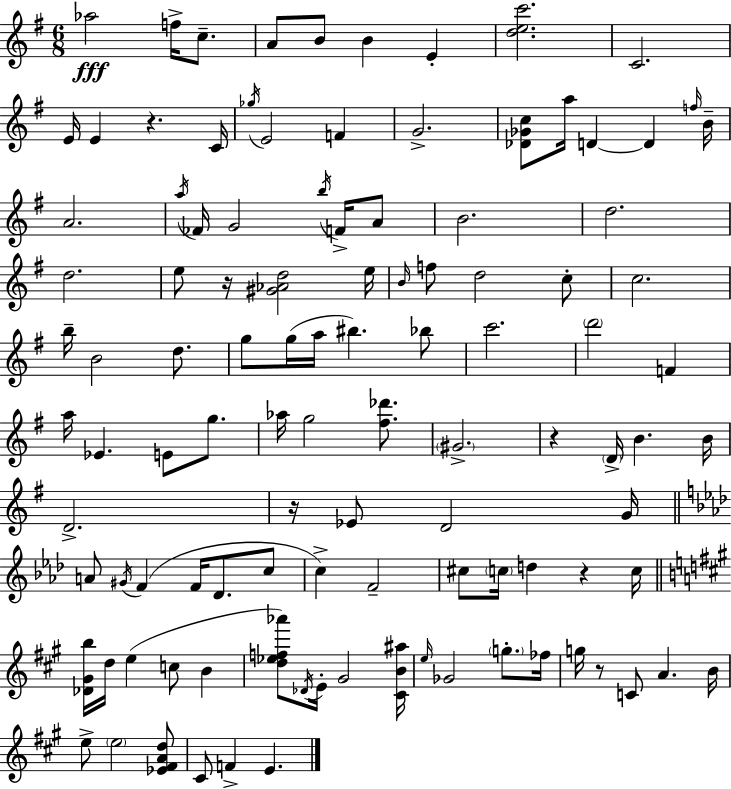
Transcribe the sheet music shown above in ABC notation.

X:1
T:
M:6/8
L:1/8
K:G
!fff!_a4 !accent!=f/2 !tenuto!c3/2 | A B B2 .E2 | [dec']6 | C6 |
E/2 E2 z3 C/2 | {/_g/2} E4 =F2 | !accent!G6 | [_D_Gc] a/2 =D2- =D2 {=f/2} !tenuto!B/2 |
A6 | {/a/2} _F/2 G4 {/b/2} !accent!=F/2 A | B6 | d6 |
d6 | e z/2 [^G_Ad]4 e/2 | {B/2} =f d4 .c | c6 |
!tenuto!b/2 B4 d3/2 | g (g/2 a/2 ^b3) _b | c'6 | d'4 =F2 |
a/2 _E3 =E g3/2 | _a/2 g4 [f_d']3/2 | !accent!^G6 | z2 !accent!D/2 B3 B/2 |
!accent!D6 | z/2 _E D4 G/2 ||
K:Fm
=A {/^G/2} (F2 F/2 D3/2 c | !accent!c2) !tenuto!F4 | ^c =c/2 =d2 z2 =c/2 ||
K:A
[_DGb]/2 =d/2 (e2 =c B2 | [d_e=f_a']) {/_D/2} .=E/2 G4 [CB^a]/2 | {e/2} _G4 .=g3/2 _f/2 | =g/2 z =C A3 B/2 |
!accent!e e4 [_EFAd] | C !accent!=F2 E3 |]